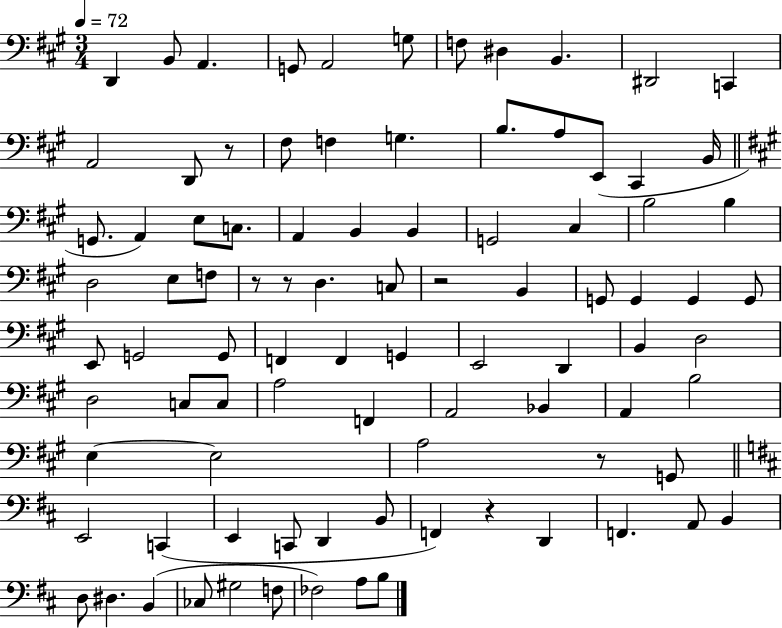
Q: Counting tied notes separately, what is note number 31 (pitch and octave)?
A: B3